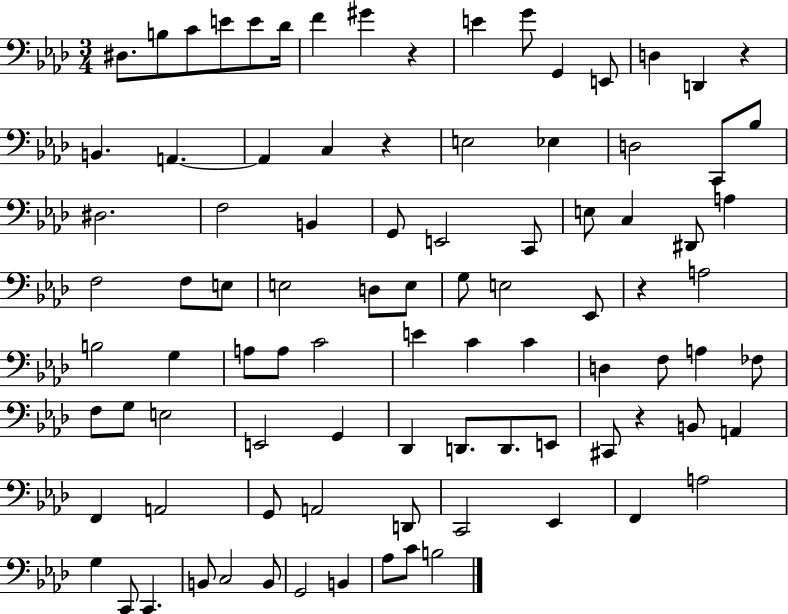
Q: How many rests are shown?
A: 5